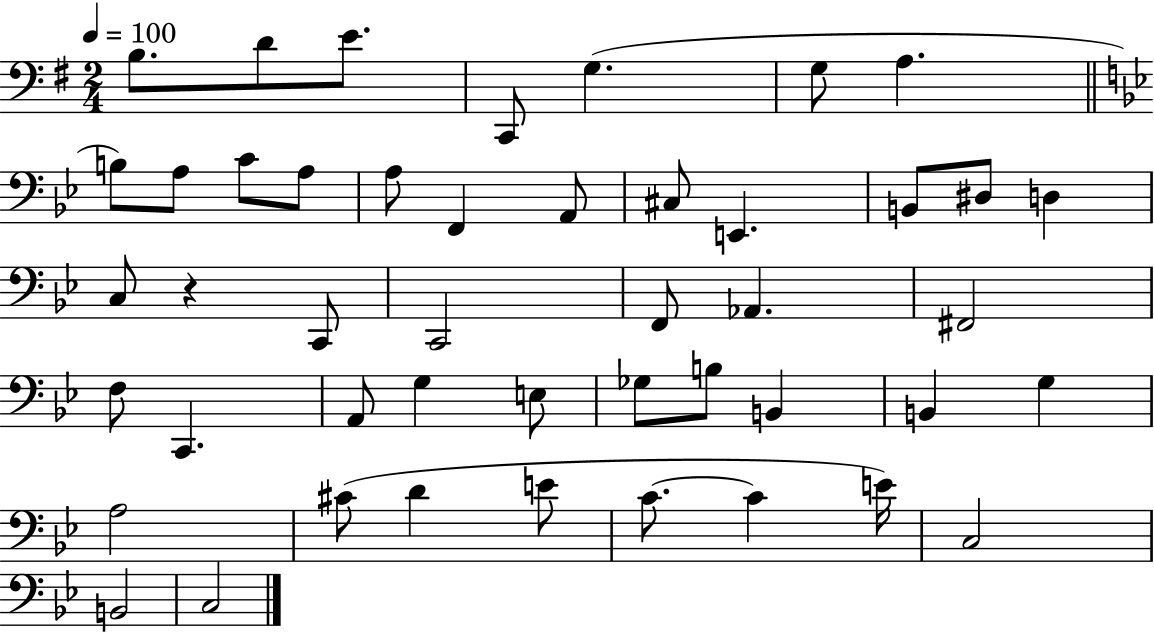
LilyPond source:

{
  \clef bass
  \numericTimeSignature
  \time 2/4
  \key g \major
  \tempo 4 = 100
  b8. d'8 e'8. | c,8 g4.( | g8 a4. | \bar "||" \break \key bes \major b8) a8 c'8 a8 | a8 f,4 a,8 | cis8 e,4. | b,8 dis8 d4 | \break c8 r4 c,8 | c,2 | f,8 aes,4. | fis,2 | \break f8 c,4. | a,8 g4 e8 | ges8 b8 b,4 | b,4 g4 | \break a2 | cis'8( d'4 e'8 | c'8.~ c'4 e'16) | c2 | \break b,2 | c2 | \bar "|."
}